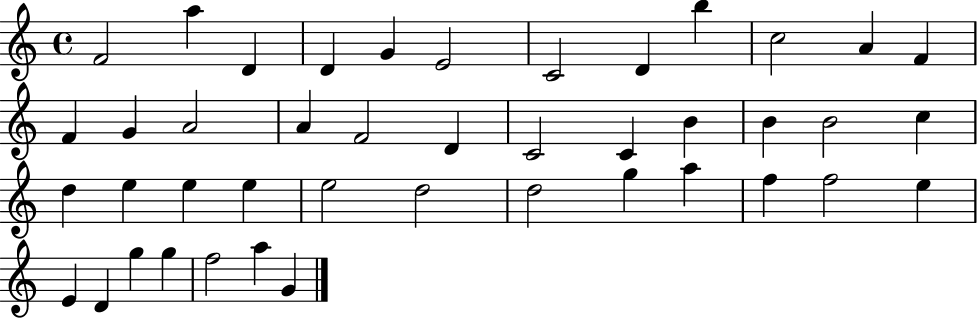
F4/h A5/q D4/q D4/q G4/q E4/h C4/h D4/q B5/q C5/h A4/q F4/q F4/q G4/q A4/h A4/q F4/h D4/q C4/h C4/q B4/q B4/q B4/h C5/q D5/q E5/q E5/q E5/q E5/h D5/h D5/h G5/q A5/q F5/q F5/h E5/q E4/q D4/q G5/q G5/q F5/h A5/q G4/q